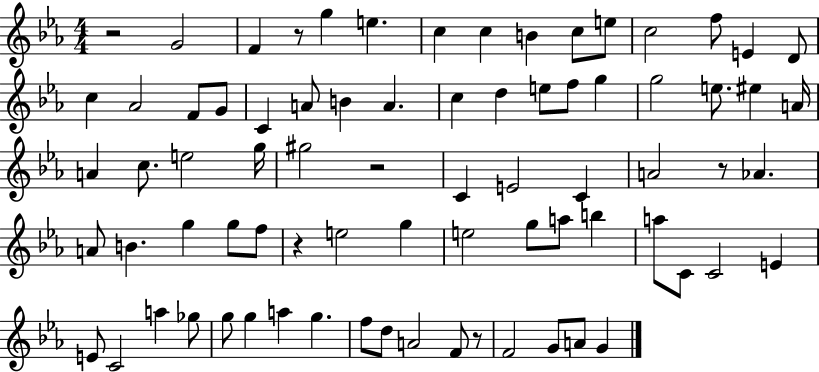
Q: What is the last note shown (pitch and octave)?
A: G4